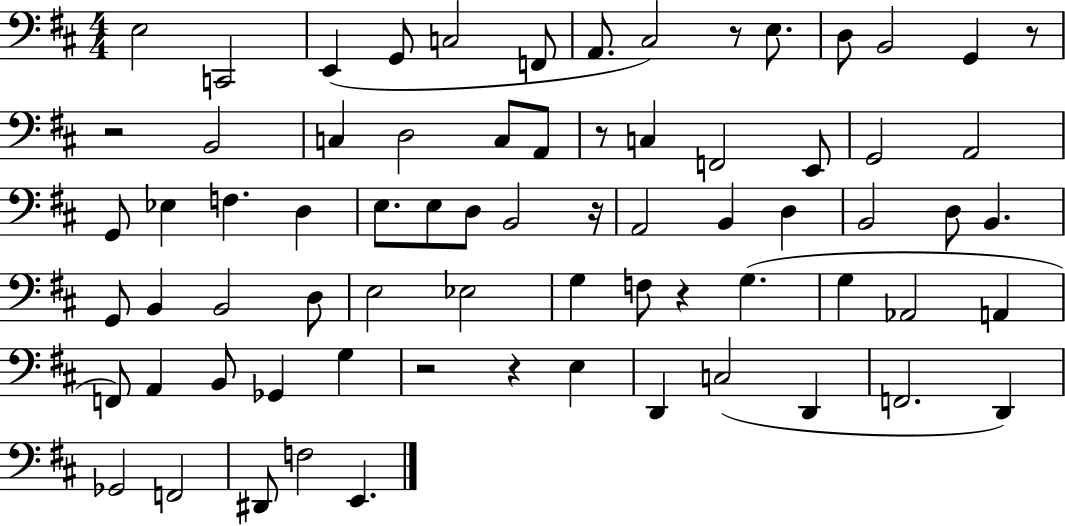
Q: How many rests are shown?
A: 8